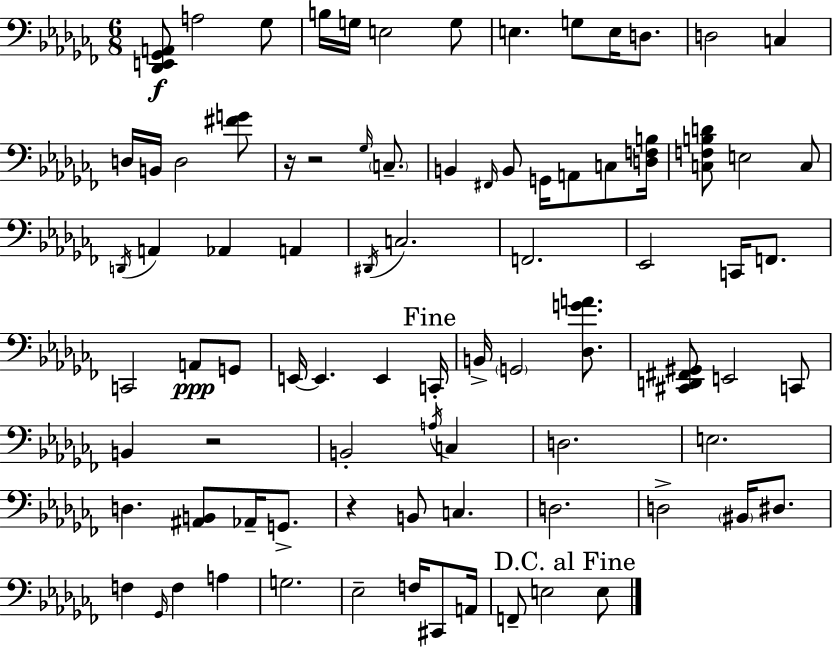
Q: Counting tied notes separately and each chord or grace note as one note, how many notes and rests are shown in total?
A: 84